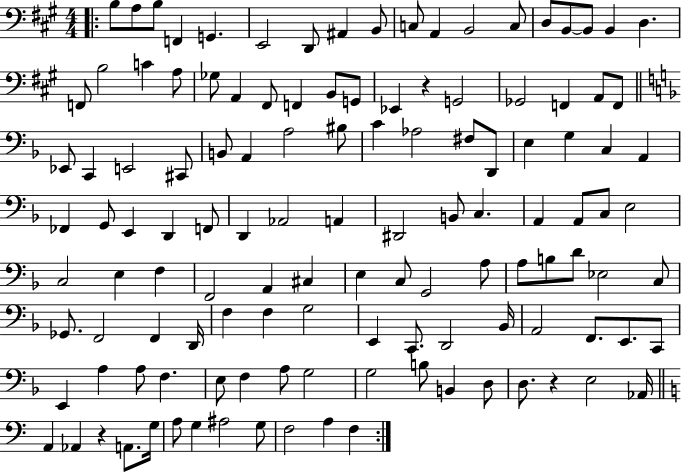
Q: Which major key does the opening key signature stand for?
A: A major